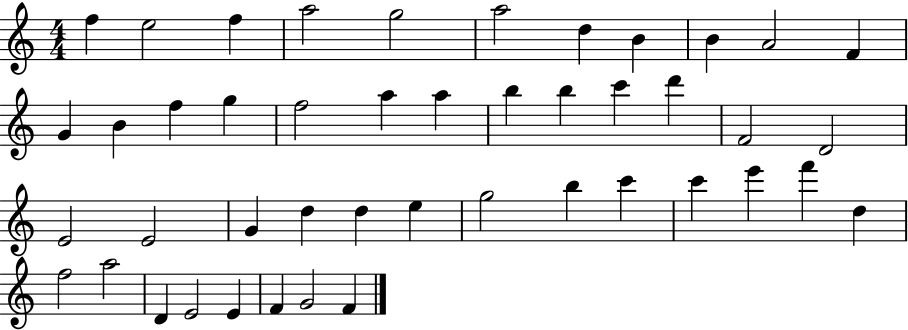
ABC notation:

X:1
T:
M:4/4
L:1/8
K:C
f2 e4 f2 | a4 g4 | a4 d2 B2 | B2 A4 F2 |
G2 B2 f2 g2 | f4 a2 a2 | b2 b2 c'2 d'2 | F4 D4 |
E4 E4 | G2 d2 d2 e2 | g4 b2 c'2 | c'2 e'2 f'2 d2 |
f4 a4 | D2 E4 E2 | F2 G4 F2 |]